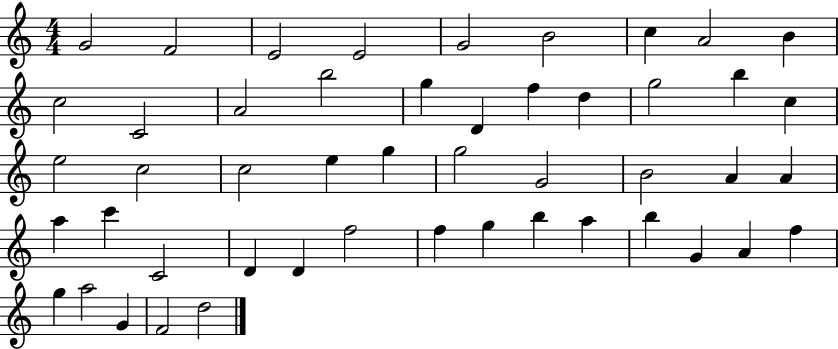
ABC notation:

X:1
T:
M:4/4
L:1/8
K:C
G4 F4 | E4 E4 | G4 B4 | c2 A4 B2 |
c4 C4 | A4 b4 | g2 D2 f2 d2 | g4 b2 c2 |
e4 c4 | c4 e2 g2 | g4 G4 | B4 A2 A2 |
a2 c'2 C4 | D2 D2 f4 | f2 g2 b2 a2 | b2 G2 A2 f2 |
g2 a4 G2 | F4 d4 |]